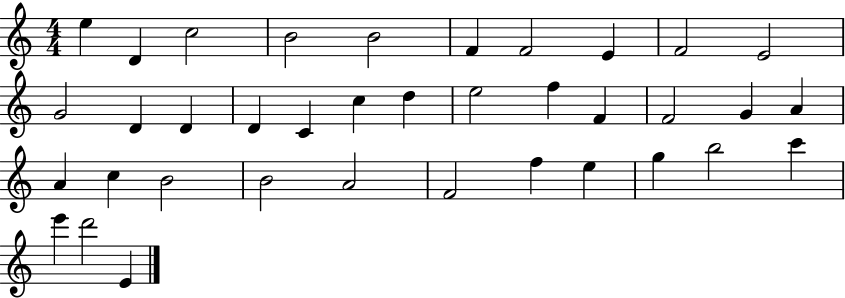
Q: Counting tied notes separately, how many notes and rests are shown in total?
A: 37